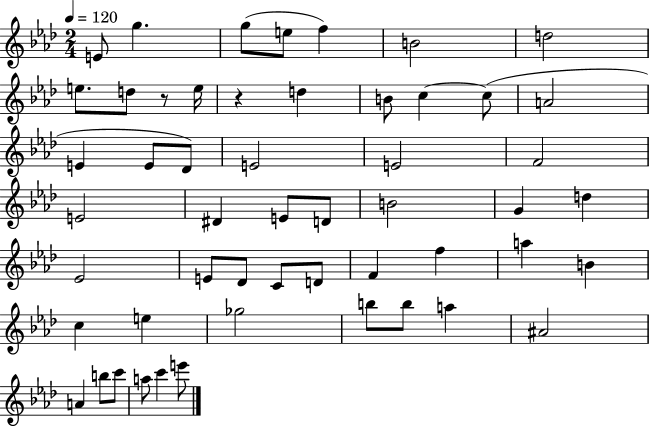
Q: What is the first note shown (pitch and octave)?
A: E4